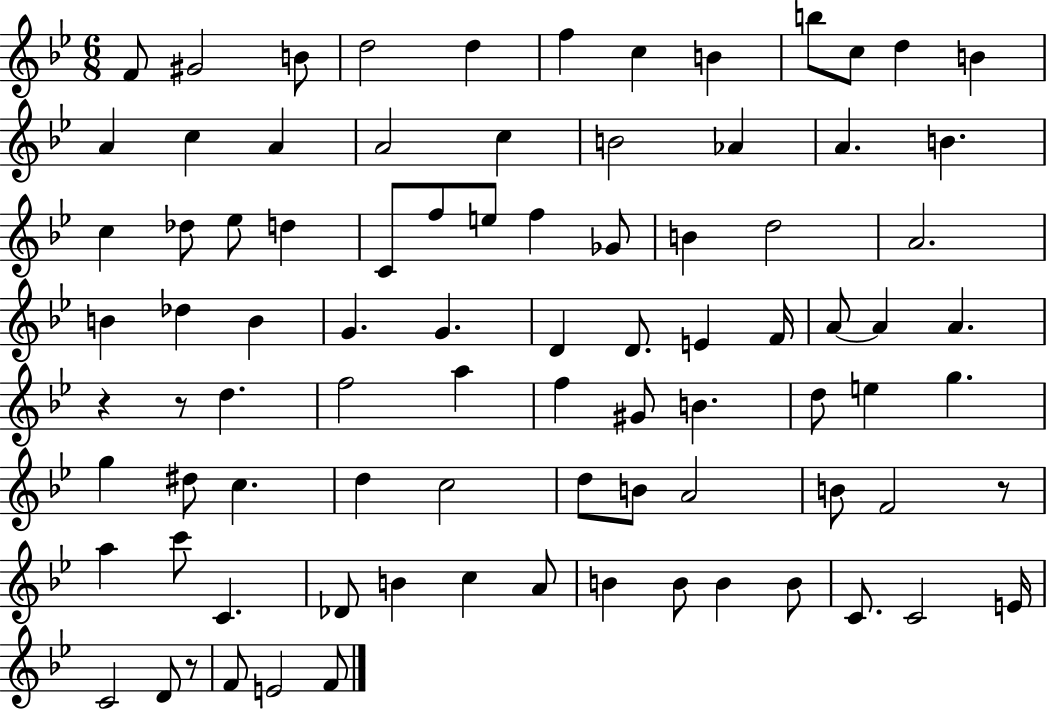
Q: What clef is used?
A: treble